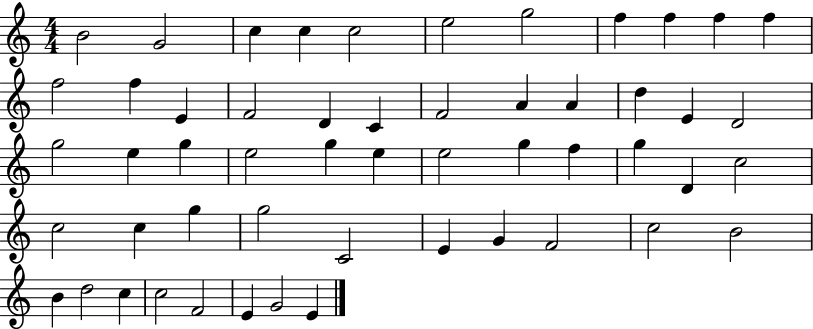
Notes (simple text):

B4/h G4/h C5/q C5/q C5/h E5/h G5/h F5/q F5/q F5/q F5/q F5/h F5/q E4/q F4/h D4/q C4/q F4/h A4/q A4/q D5/q E4/q D4/h G5/h E5/q G5/q E5/h G5/q E5/q E5/h G5/q F5/q G5/q D4/q C5/h C5/h C5/q G5/q G5/h C4/h E4/q G4/q F4/h C5/h B4/h B4/q D5/h C5/q C5/h F4/h E4/q G4/h E4/q